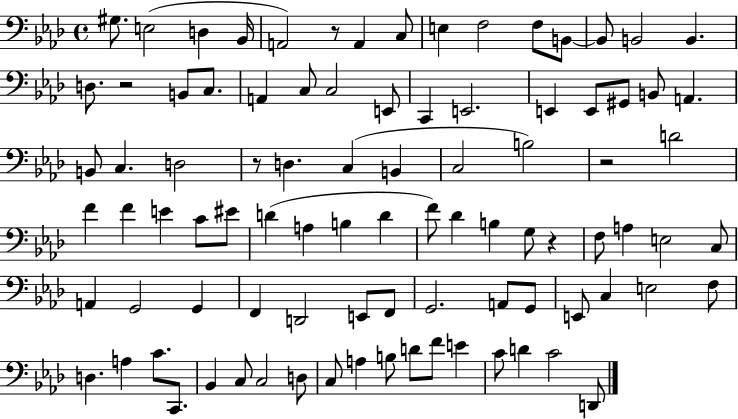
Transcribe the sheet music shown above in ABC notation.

X:1
T:
M:C
L:1/8
K:Ab clef=bass
^G,3/2 (=E,4 =D,2 B,,/2 | =A,,4) z =A,,2 C, | =E,2 F,4 F, =B,,- | =B,, =B,,4 =B,,3 |
=D,3/2 z4 =B,, C,3/2 | =A,,2 C, C,4 =E,, | C,,2 =E,,6 | =E,,2 =E,, ^G,, =B,, =A,,3 |
=B,, C,3 =D,4 | z =D,3 (C,2 =B,,2 | C,4 =B,4) | z4 =D4 |
F2 F2 =E2 C ^E | (=D2 =A,2 =B,2 =D2 | F) D2 =B,2 G, z2 | F, =A,2 =E,4 C, |
=A,,2 G,,4 G,,2 | F,,2 =D,,4 =E,, F,, | G,,6 =A,, G,, | =E,, C,2 =E,4 F, |
=D,3 =A,2 C3/2 C,,3/2 | B,,2 C, C,4 =D, | C, =A,2 =B, =D F =E2 | C =D2 C4 =D,, |]